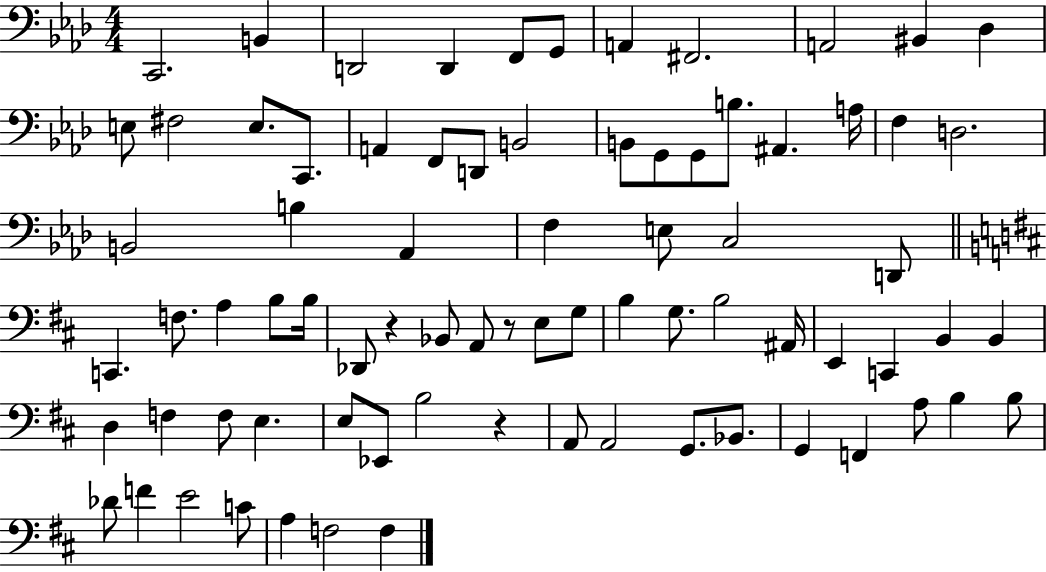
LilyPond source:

{
  \clef bass
  \numericTimeSignature
  \time 4/4
  \key aes \major
  c,2. b,4 | d,2 d,4 f,8 g,8 | a,4 fis,2. | a,2 bis,4 des4 | \break e8 fis2 e8. c,8. | a,4 f,8 d,8 b,2 | b,8 g,8 g,8 b8. ais,4. a16 | f4 d2. | \break b,2 b4 aes,4 | f4 e8 c2 d,8 | \bar "||" \break \key b \minor c,4. f8. a4 b8 b16 | des,8 r4 bes,8 a,8 r8 e8 g8 | b4 g8. b2 ais,16 | e,4 c,4 b,4 b,4 | \break d4 f4 f8 e4. | e8 ees,8 b2 r4 | a,8 a,2 g,8. bes,8. | g,4 f,4 a8 b4 b8 | \break des'8 f'4 e'2 c'8 | a4 f2 f4 | \bar "|."
}